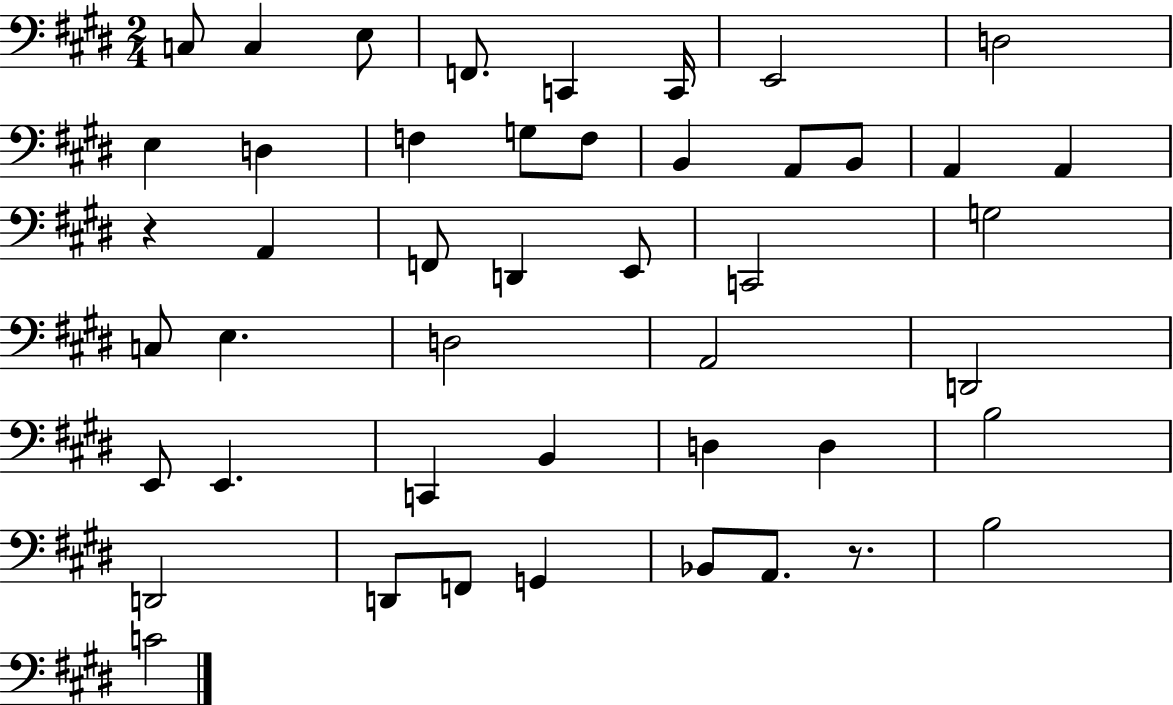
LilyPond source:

{
  \clef bass
  \numericTimeSignature
  \time 2/4
  \key e \major
  c8 c4 e8 | f,8. c,4 c,16 | e,2 | d2 | \break e4 d4 | f4 g8 f8 | b,4 a,8 b,8 | a,4 a,4 | \break r4 a,4 | f,8 d,4 e,8 | c,2 | g2 | \break c8 e4. | d2 | a,2 | d,2 | \break e,8 e,4. | c,4 b,4 | d4 d4 | b2 | \break d,2 | d,8 f,8 g,4 | bes,8 a,8. r8. | b2 | \break c'2 | \bar "|."
}